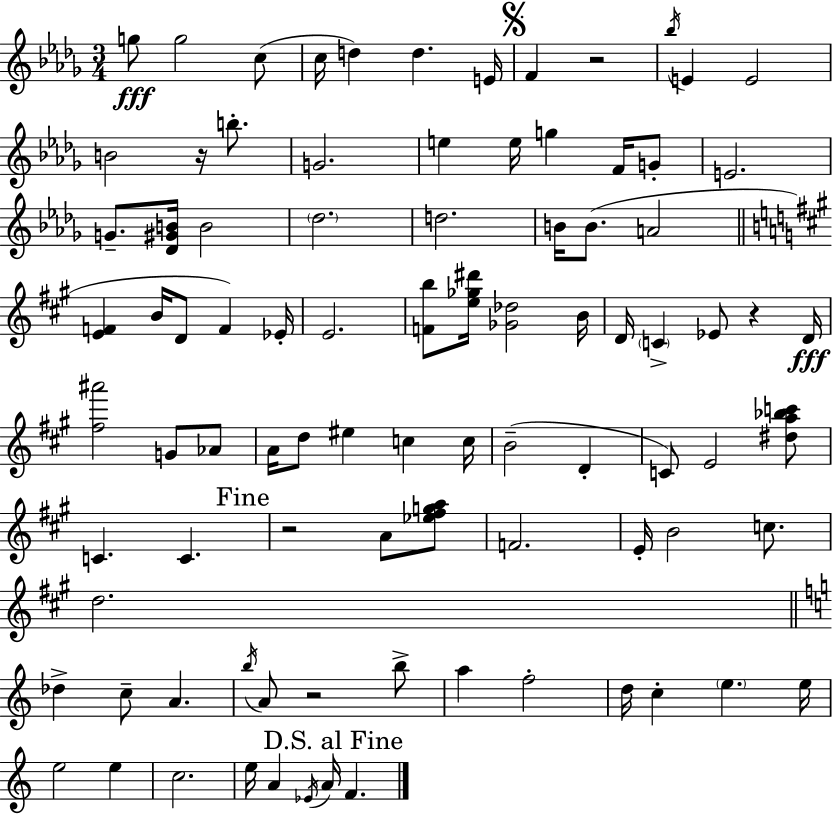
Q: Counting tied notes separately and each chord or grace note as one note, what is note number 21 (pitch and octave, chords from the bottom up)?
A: G4